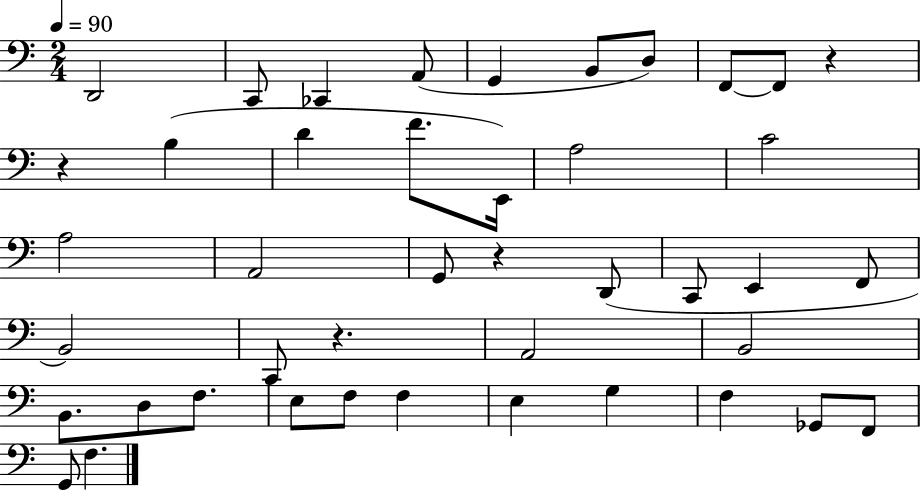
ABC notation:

X:1
T:
M:2/4
L:1/8
Q:1/4=90
K:C clef=bass
D,,4 | C,, _C,,2 (A,, | G,,2 B,, D,) | F,,- F,, z2 |
z2 (B,2 | D2 F3/2 E,,/2) | A,4 | C4 |
A,4 | A,,4 | G,, z2 (D,, | C,, E,,2 F,, |
B,,4) | C,, z3 | A,,4 | B,,4 |
B,,3/2 D, F,3/2 | E, F, F,2 | E,2 G,2 | F,2 _G,, F,, |
G,, F,3 |]